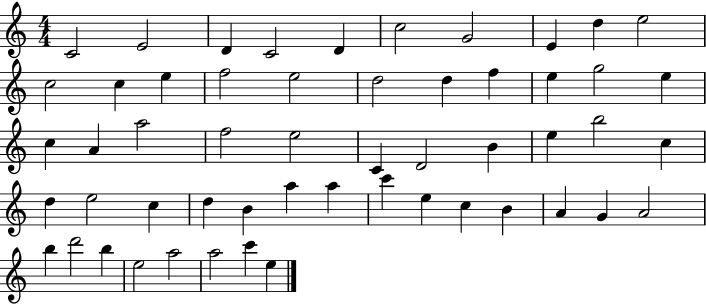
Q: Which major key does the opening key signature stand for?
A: C major